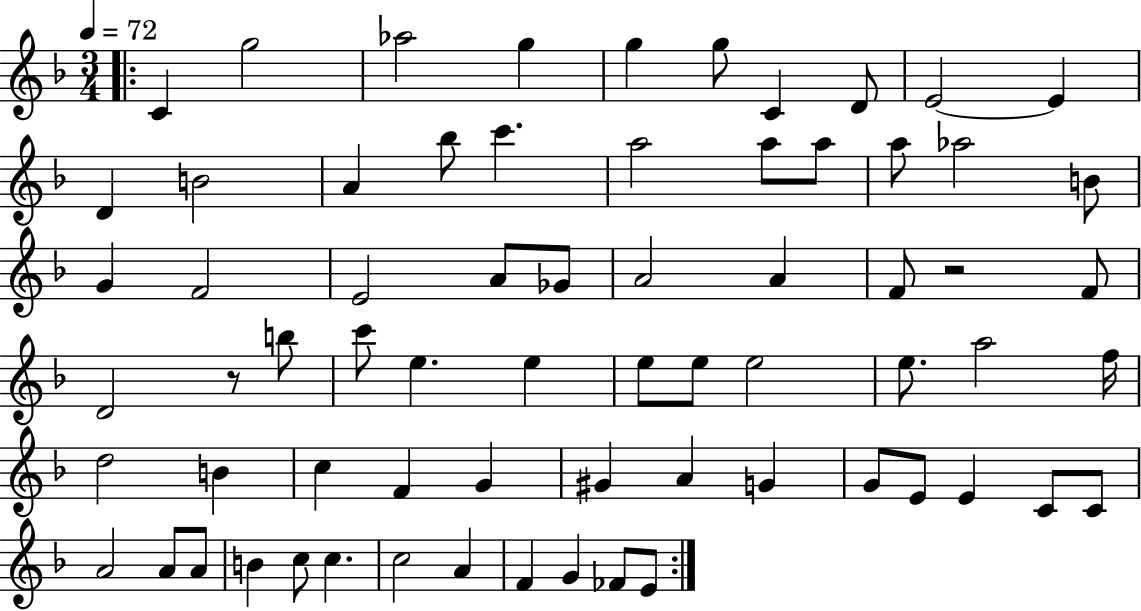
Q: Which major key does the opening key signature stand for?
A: F major